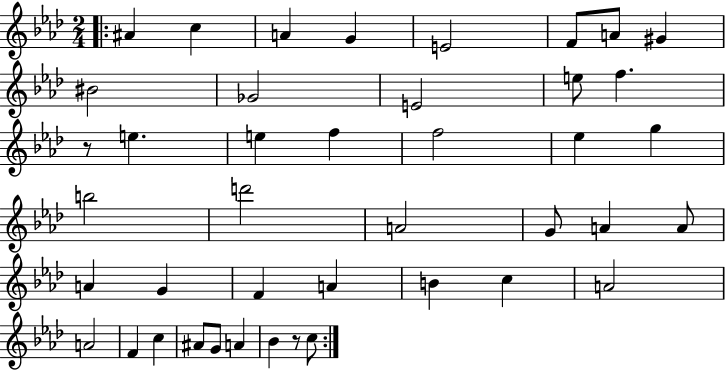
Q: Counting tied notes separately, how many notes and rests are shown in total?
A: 42